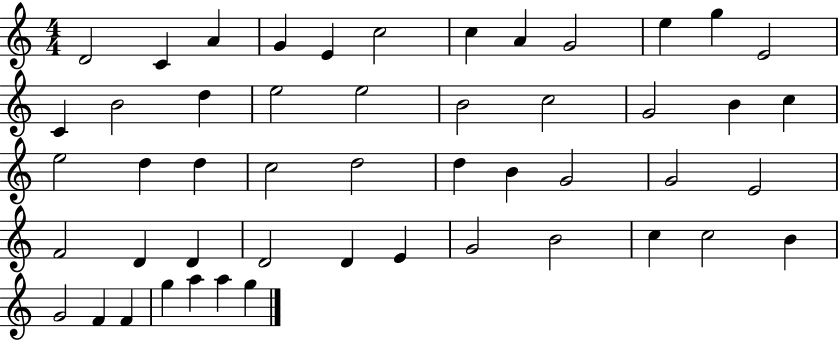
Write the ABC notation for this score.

X:1
T:
M:4/4
L:1/8
K:C
D4 C2 A2 | G2 E2 c4 | c2 A2 G4 | e2 g2 E4 |
C2 B4 d2 | e4 e4 | B4 c4 | G4 B2 c2 |
e4 d2 d2 | c4 d4 | d2 B2 G4 | G4 E4 |
F4 D2 D2 | D4 D2 E2 | G4 B4 | c2 c4 B2 |
G4 F2 F2 | g2 a2 a2 g2 |]